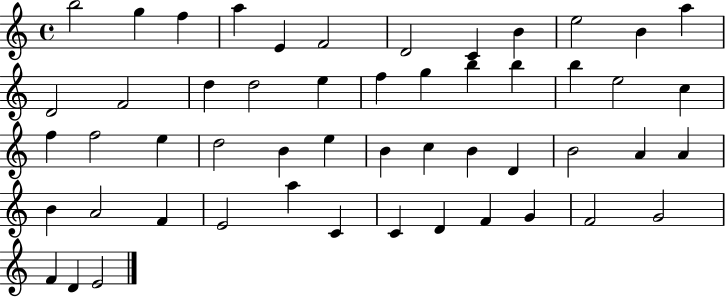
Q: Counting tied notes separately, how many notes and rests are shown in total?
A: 52